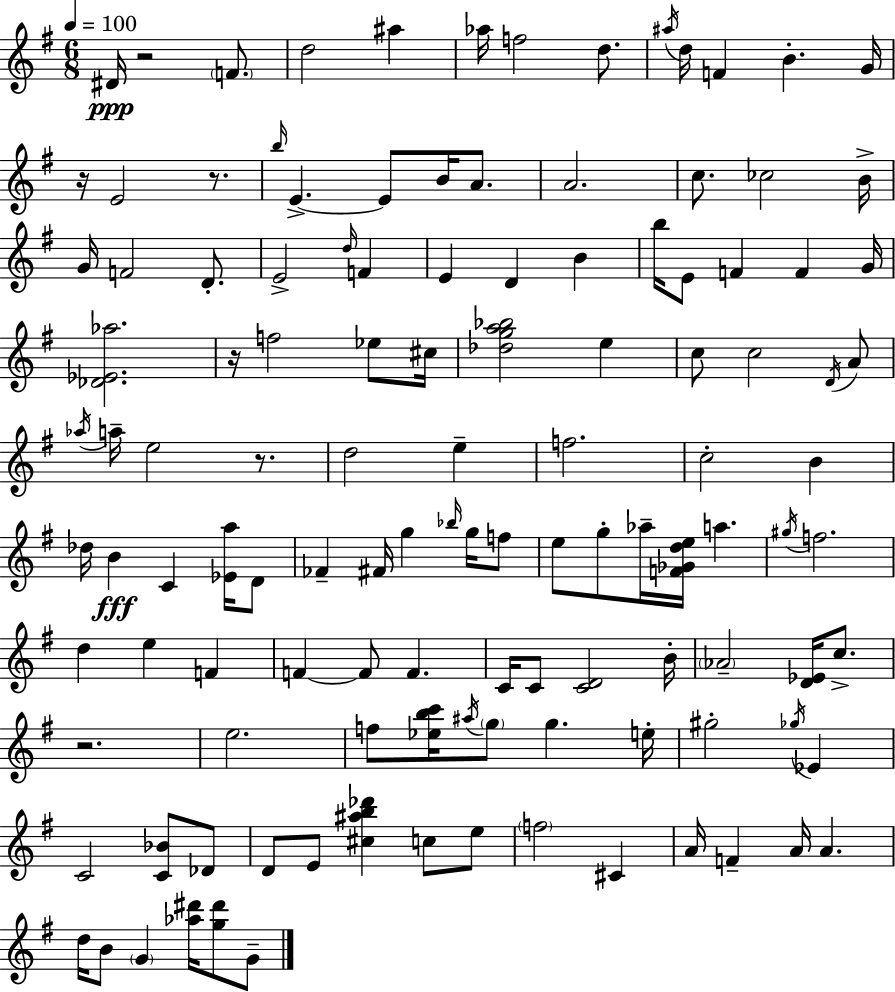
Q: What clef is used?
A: treble